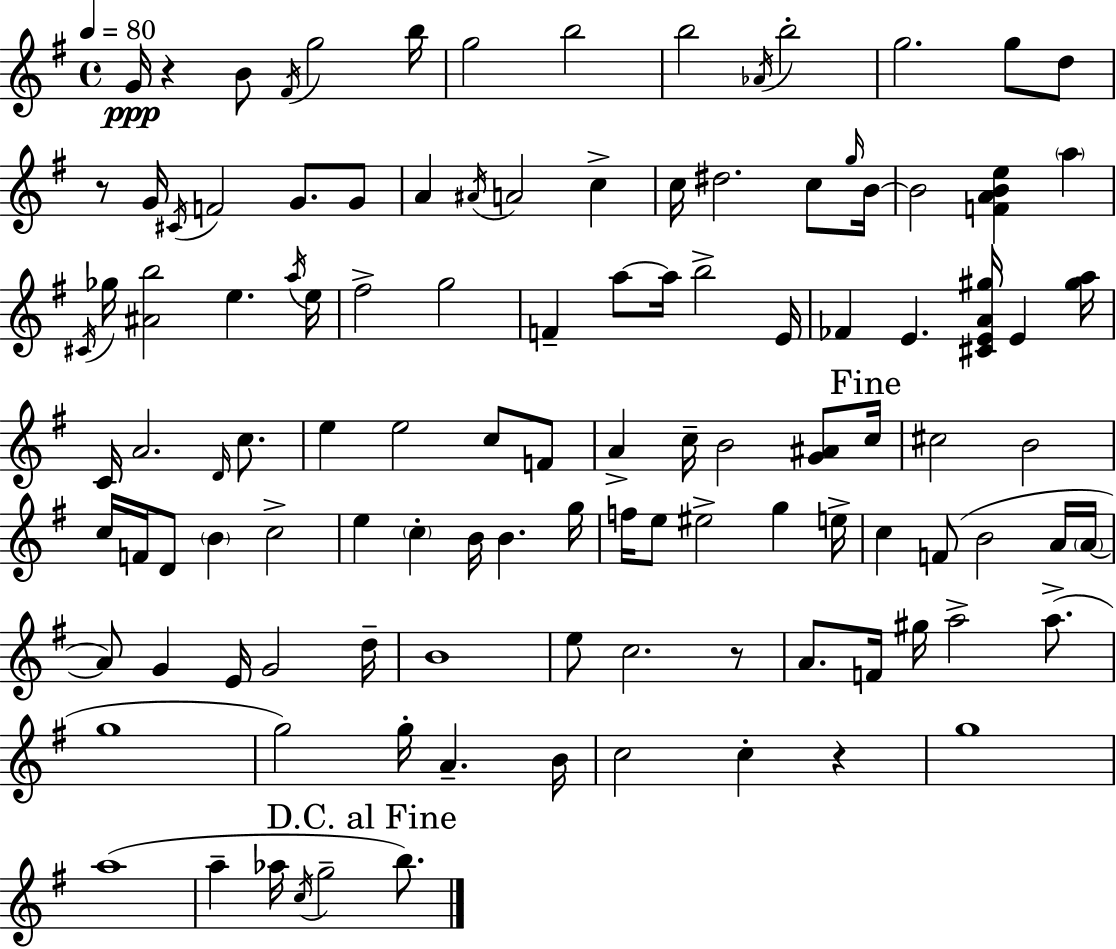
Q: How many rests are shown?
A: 4